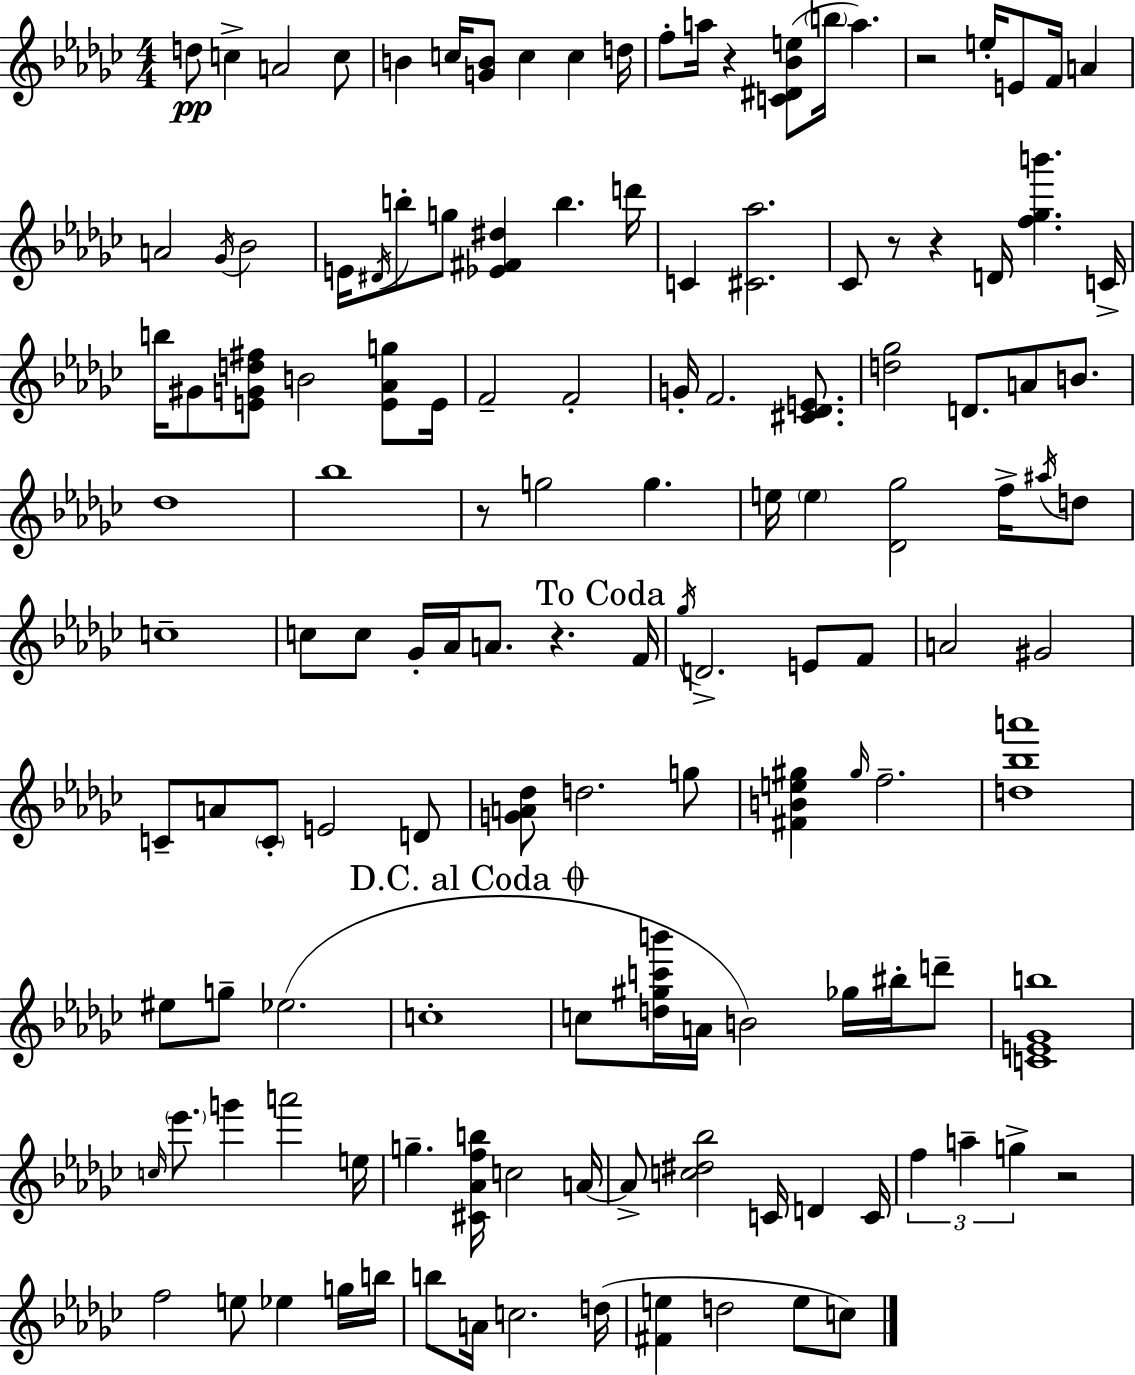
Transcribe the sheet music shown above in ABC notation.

X:1
T:
M:4/4
L:1/8
K:Ebm
!pp!=d !accent!=c2 =A4 =c | =B2 =c/2 [=G=B] =c2 =c2 =d/2 | .f =a/2 z2 ([=C^DB=e] =b/2 =a3) | z4 .=e/2 =E F/2 =A2 |
=A4 {/G/2} B4 | =E/2 {/^D/2} .=b =g [_E^F^d]2 =b3 =d'/2 | =C2 [^Ca]6 | C z z2 =D/2 [fg=b']3 !accent!=C/2 |
=b/2 ^G [=E=G=d^f] =B4 [=EA=g] =E/2 | !tenuto!F4 .F4 | .=G/2 F6 [^CD=E]3/2 | [=dg]4 =D3/2 =A =B3/2 |
d8 | b8 | z =g4 =g3 | =e/2 =e2 [Dg]4 !accent!f/2 {/^a/2} =d |
!tenuto!=c8 | =c =c .G/2 A/2 =A3/2 z3 F/2 "^To Coda"| {/g/2} !accent!=D6 =E F | =A4 ^G4 |
!tenuto!=C =A .=C =E4 =D | [=G=Ad] =d6 =g | [^F=B=e^g]2 {^g/2} !tenuto!=f6 | [=db=a']8 |
^e !tenuto!=g (_e6 | .=c8 "^D.C. al Coda"| !coda!=c [=d^g=c'=b']/2 =A/2 =B4) _g/2 .^b/2 !tenuto!=d' | [=C=EG=b]8 |
{=c/2} e'3/2 =g'2 =a'4 =e/2 | !tenuto!=g3 [^CAf=b]/2 =c4 =A/2- | !accent!=A [=c^db]4 =C/2 =D2 =C/2 | (3f2 !tenuto!=a2 !accent!=g2 z4 |
f4 =e _e2 =g/2 =b/2 | =b =A/2 =c6 (=d/2 | [^F=e]2 =d4 =e =c) |]